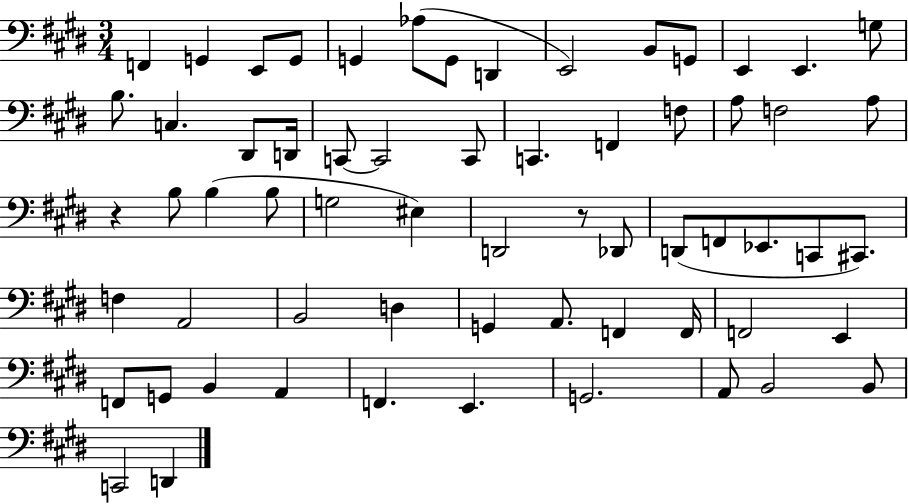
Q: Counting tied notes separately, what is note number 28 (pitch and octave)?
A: B3